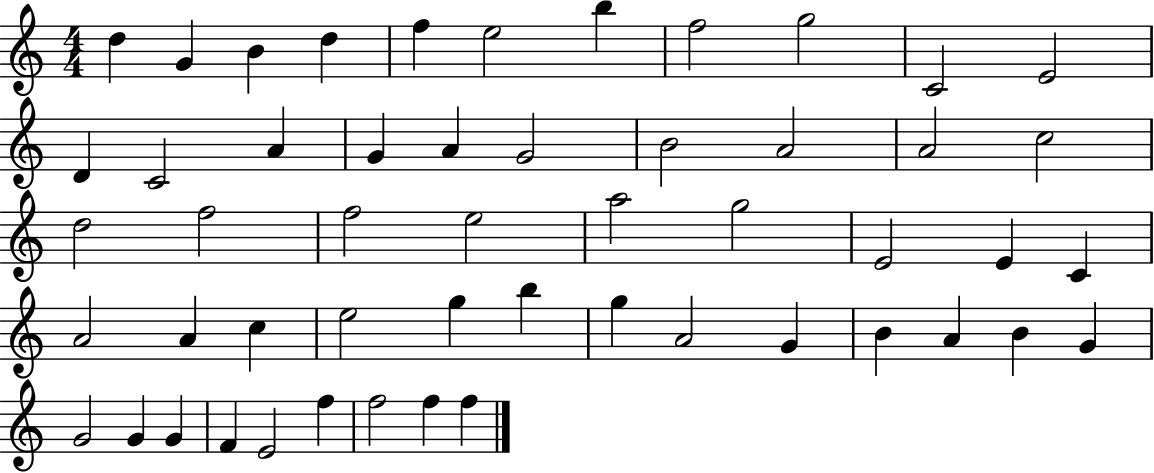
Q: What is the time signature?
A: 4/4